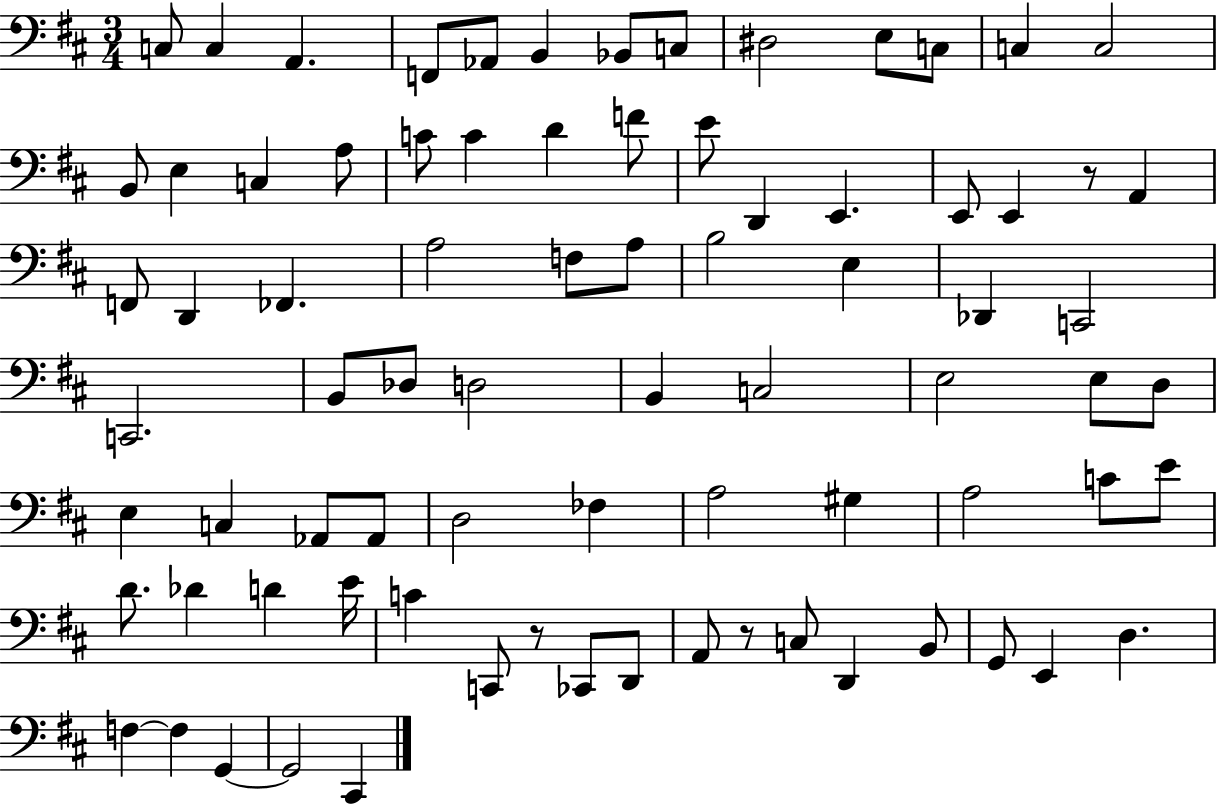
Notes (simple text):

C3/e C3/q A2/q. F2/e Ab2/e B2/q Bb2/e C3/e D#3/h E3/e C3/e C3/q C3/h B2/e E3/q C3/q A3/e C4/e C4/q D4/q F4/e E4/e D2/q E2/q. E2/e E2/q R/e A2/q F2/e D2/q Fb2/q. A3/h F3/e A3/e B3/h E3/q Db2/q C2/h C2/h. B2/e Db3/e D3/h B2/q C3/h E3/h E3/e D3/e E3/q C3/q Ab2/e Ab2/e D3/h Fb3/q A3/h G#3/q A3/h C4/e E4/e D4/e. Db4/q D4/q E4/s C4/q C2/e R/e Cb2/e D2/e A2/e R/e C3/e D2/q B2/e G2/e E2/q D3/q. F3/q F3/q G2/q G2/h C#2/q